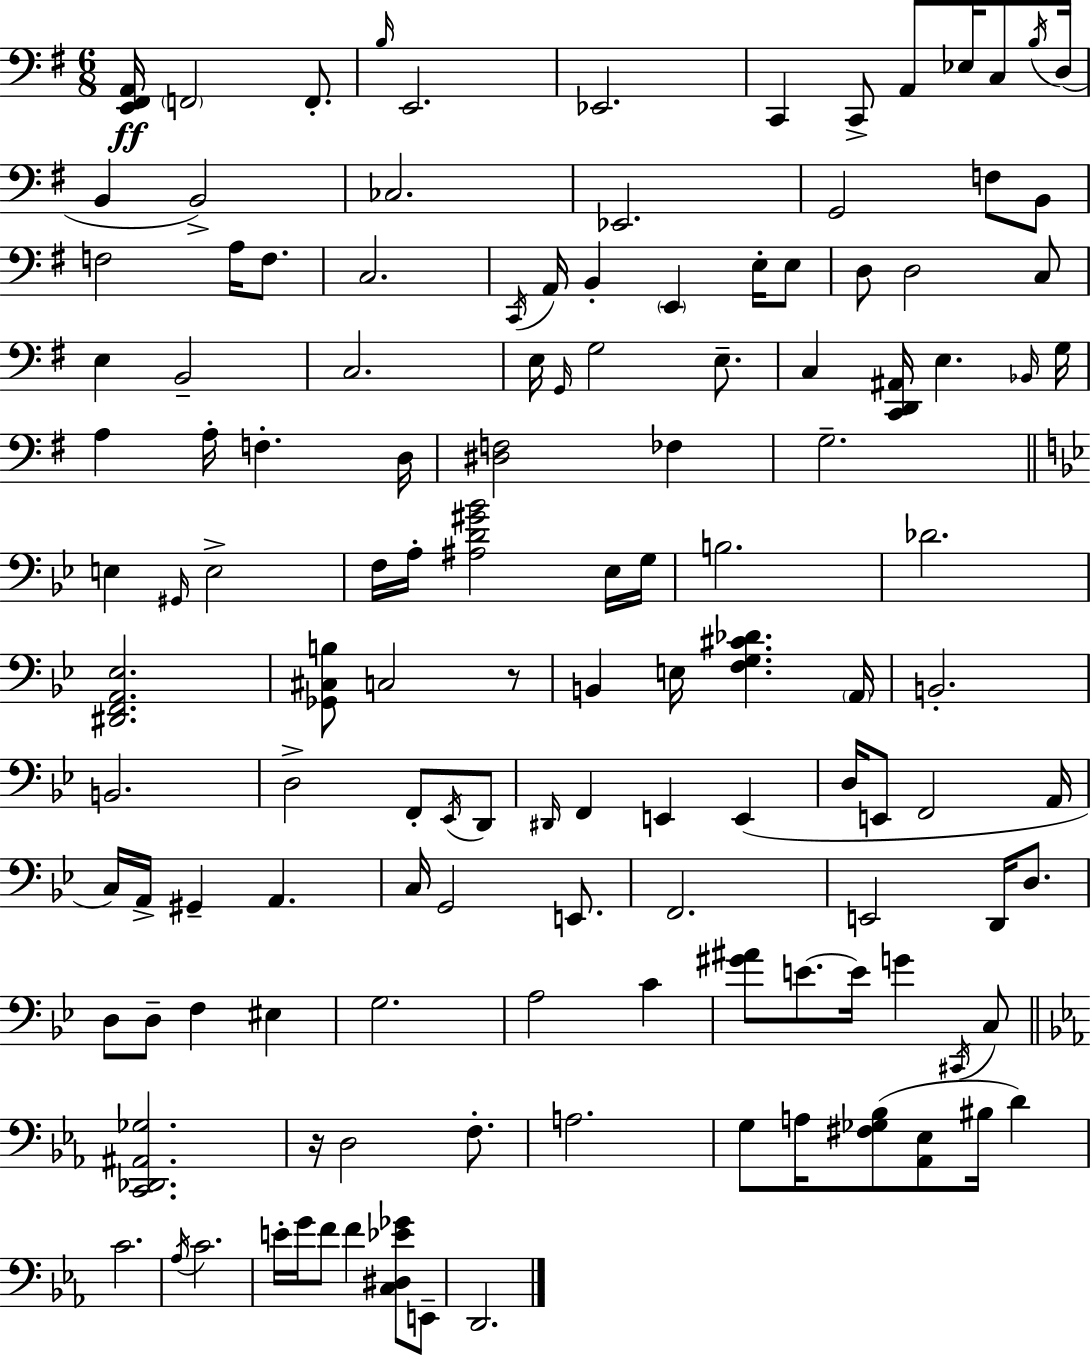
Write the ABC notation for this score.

X:1
T:
M:6/8
L:1/8
K:Em clef=bass
!ff![E,,F,,A,,]/2 =F,,4 .=F,,3/2 | {B,/2} E,,6 | _E,,6 | C,,2 !accent!C,, A,, _E,/2 C, {/B,/2} (D,/2 |
B,,2 !accent!B,,4) | _C,6 | _E,,6 | G,,4 =F, B,, |
=F,4 A,/2 =F,3/2 | C,6 | {/C,,/2} A,,/2 .B,,2 E,,2 .E,/2 E, | D, D,4 C, |
E,2 !tenuto!B,,4 | C,6 | E,/2 {G,,/2} G,4 !tenuto!E,3/2 | C,2 [C,,D,,^A,,]/2 E,3 {_B,,/2} G,/2 |
A,2 .A,/2 .=F,3 D,/2 | [^D,=F,]4 _F,2 | !tenuto!G,6 ||
K:Gm clef=bass
=E,2 {^G,,/2} !accent!=E,4 | F,/2 .A,/2 [^A,D^GB]4 E,/2 =G,/2 | =B,6 | _D6 |
[^D,,F,,A,,E,]6 | [_G,,^C,=B,] =C,4 z | =B,,2 =E,/2 [F,G,^C_D]3 A,,/2 | .=B,,6 |
=B,,6 | !accent!D,4 .F,, {/E,,/2} D,, | {^D,,/2} F,,2 =E,,2 (=E,,2 | D,/2 =E,, F,,4 A,,/2 |
C,/2) !accent!A,,/2 !tenuto!^G,,2 A,,3 | C,/2 G,,4 =E,,3/2 | F,,6 | =E,,4 D,,/2 D,3/2 |
D, !tenuto!D, F,2 ^E,2 | G,6 | A,4 C2 | [^G^A] =E3/2- =E/2 =G2 {/^C,,/2} =C, ||
K:Eb clef=bass
[C,,_D,,^A,,_G,]6 | z/2 D,4 .F,3/2 | =A,6 | G, =A,/2 ([^F,_G,B,] [_A,,E,] ^B,/2 D2) |
C6 | {/A,/2} C6 | .=E/2 G/2 F F2 [C,^D,_E_G] !tenuto!=E,, | D,,6 |]